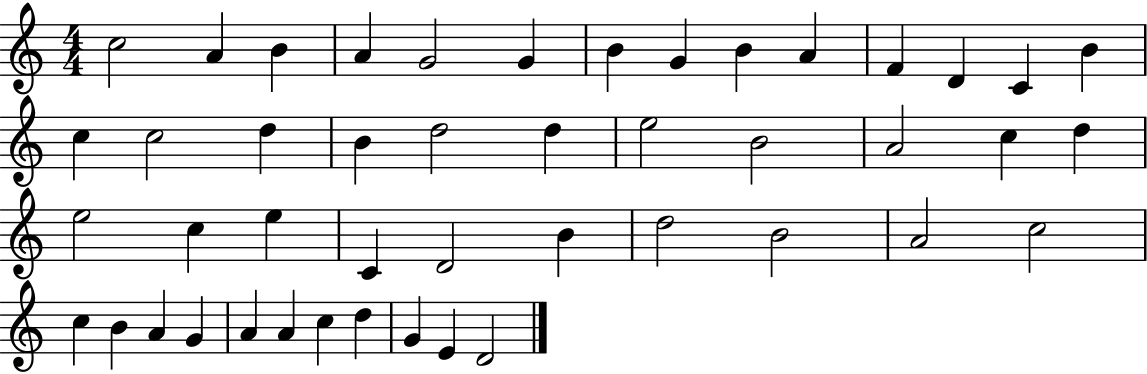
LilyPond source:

{
  \clef treble
  \numericTimeSignature
  \time 4/4
  \key c \major
  c''2 a'4 b'4 | a'4 g'2 g'4 | b'4 g'4 b'4 a'4 | f'4 d'4 c'4 b'4 | \break c''4 c''2 d''4 | b'4 d''2 d''4 | e''2 b'2 | a'2 c''4 d''4 | \break e''2 c''4 e''4 | c'4 d'2 b'4 | d''2 b'2 | a'2 c''2 | \break c''4 b'4 a'4 g'4 | a'4 a'4 c''4 d''4 | g'4 e'4 d'2 | \bar "|."
}